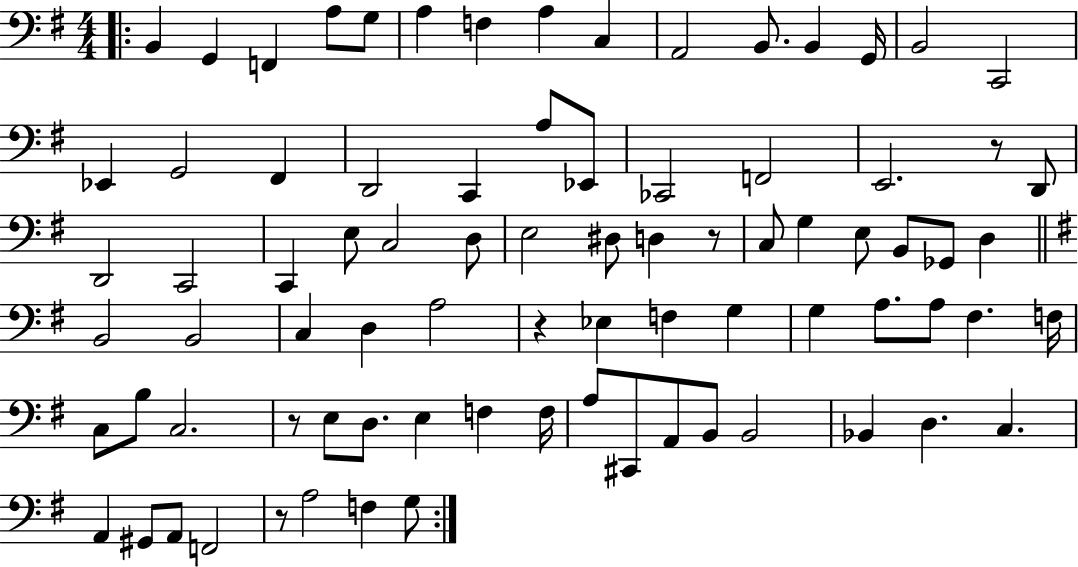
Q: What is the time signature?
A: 4/4